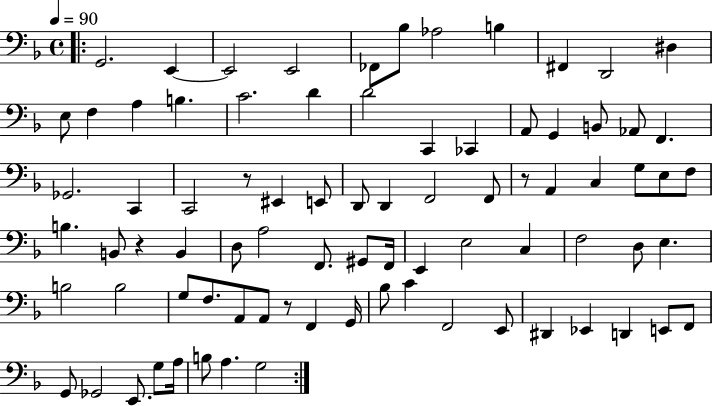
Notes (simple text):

G2/h. E2/q E2/h E2/h Fb2/e Bb3/e Ab3/h B3/q F#2/q D2/h D#3/q E3/e F3/q A3/q B3/q. C4/h. D4/q D4/h C2/q Cb2/q A2/e G2/q B2/e Ab2/e F2/q. Gb2/h. C2/q C2/h R/e E#2/q E2/e D2/e D2/q F2/h F2/e R/e A2/q C3/q G3/e E3/e F3/e B3/q. B2/e R/q B2/q D3/e A3/h F2/e. G#2/e F2/s E2/q E3/h C3/q F3/h D3/e E3/q. B3/h B3/h G3/e F3/e. A2/e A2/e R/e F2/q G2/s Bb3/e C4/q F2/h E2/e D#2/q Eb2/q D2/q E2/e F2/e G2/e Gb2/h E2/e. G3/e A3/s B3/e A3/q. G3/h